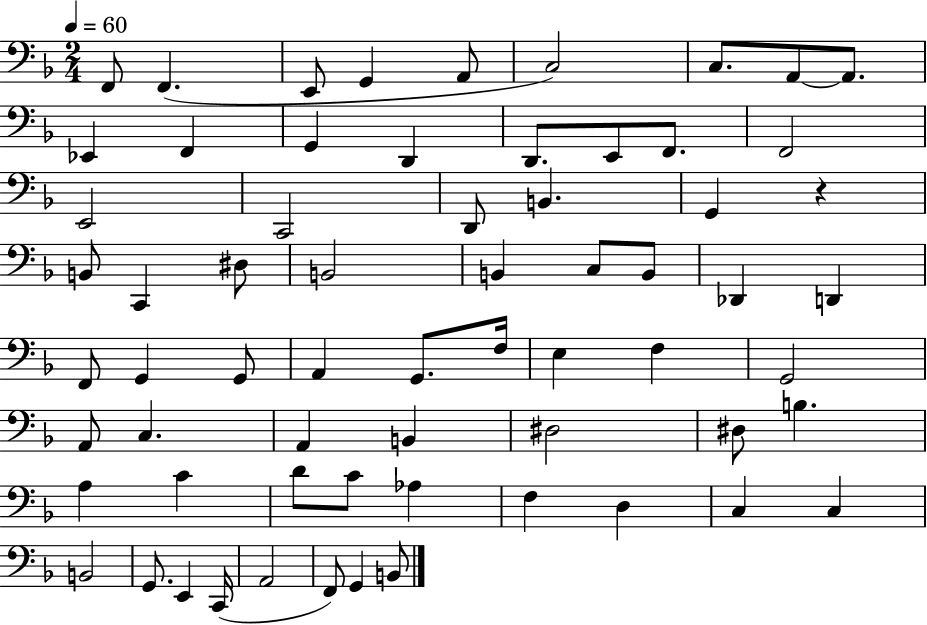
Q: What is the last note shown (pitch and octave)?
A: B2